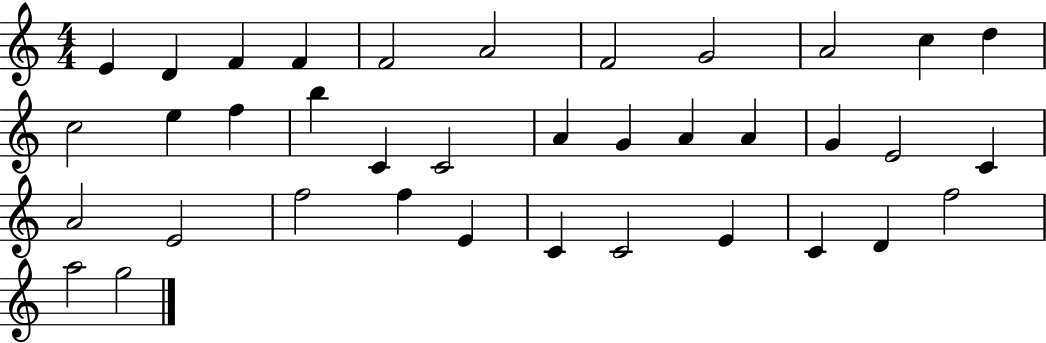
E4/q D4/q F4/q F4/q F4/h A4/h F4/h G4/h A4/h C5/q D5/q C5/h E5/q F5/q B5/q C4/q C4/h A4/q G4/q A4/q A4/q G4/q E4/h C4/q A4/h E4/h F5/h F5/q E4/q C4/q C4/h E4/q C4/q D4/q F5/h A5/h G5/h